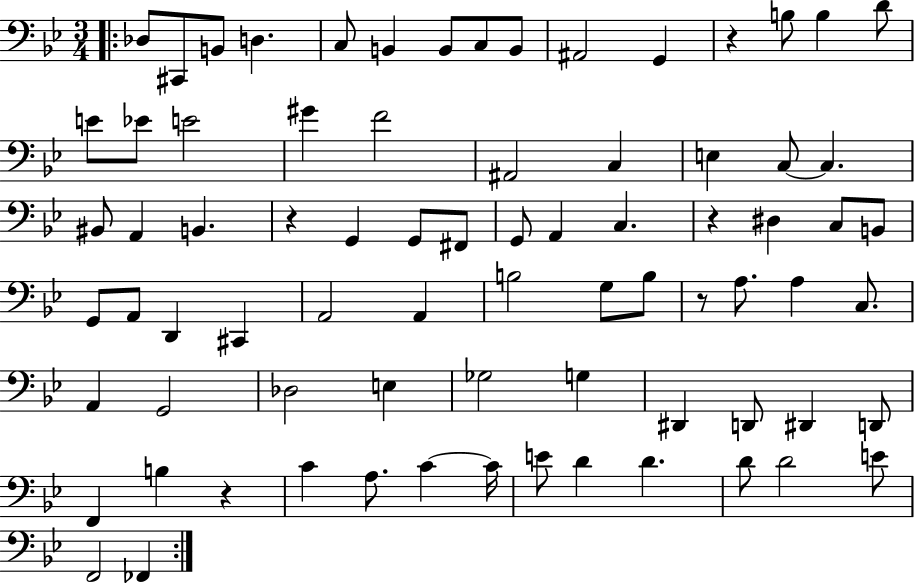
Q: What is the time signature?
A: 3/4